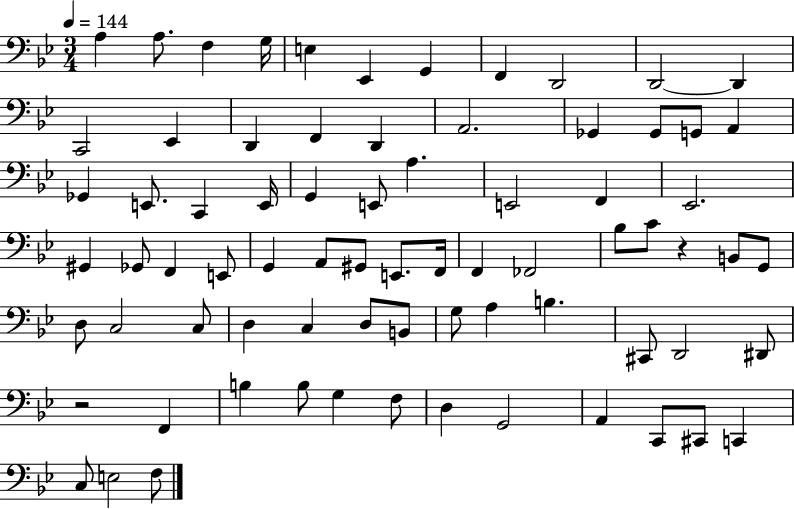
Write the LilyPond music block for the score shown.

{
  \clef bass
  \numericTimeSignature
  \time 3/4
  \key bes \major
  \tempo 4 = 144
  a4 a8. f4 g16 | e4 ees,4 g,4 | f,4 d,2 | d,2~ d,4 | \break c,2 ees,4 | d,4 f,4 d,4 | a,2. | ges,4 ges,8 g,8 a,4 | \break ges,4 e,8. c,4 e,16 | g,4 e,8 a4. | e,2 f,4 | ees,2. | \break gis,4 ges,8 f,4 e,8 | g,4 a,8 gis,8 e,8. f,16 | f,4 fes,2 | bes8 c'8 r4 b,8 g,8 | \break d8 c2 c8 | d4 c4 d8 b,8 | g8 a4 b4. | cis,8 d,2 dis,8 | \break r2 f,4 | b4 b8 g4 f8 | d4 g,2 | a,4 c,8 cis,8 c,4 | \break c8 e2 f8 | \bar "|."
}